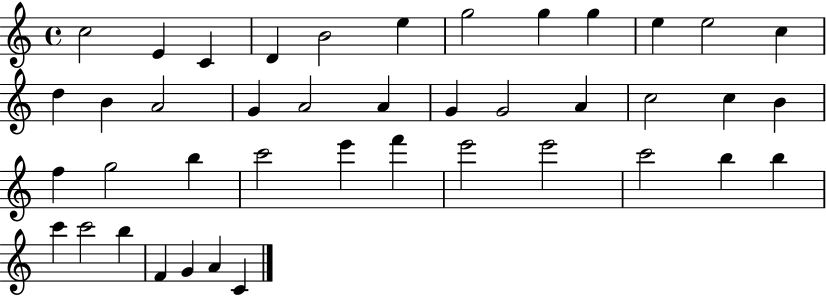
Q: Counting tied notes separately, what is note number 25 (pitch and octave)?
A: F5